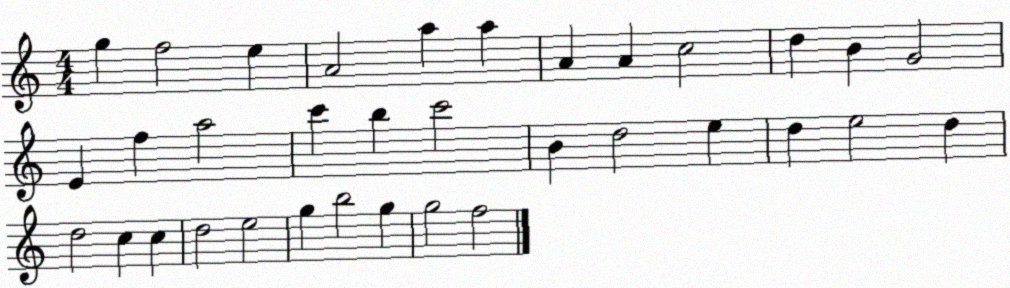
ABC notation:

X:1
T:
M:4/4
L:1/8
K:C
g2 f4 e2 | A4 a2 a2 | A2 A2 c4 | d2 B2 G4 |
E2 f2 a4 | c'2 b2 c'4 | B2 d4 e2 | d2 e4 d2 |
d4 c2 c2 | d4 e4 | g2 b4 g2 | g4 f4 |]